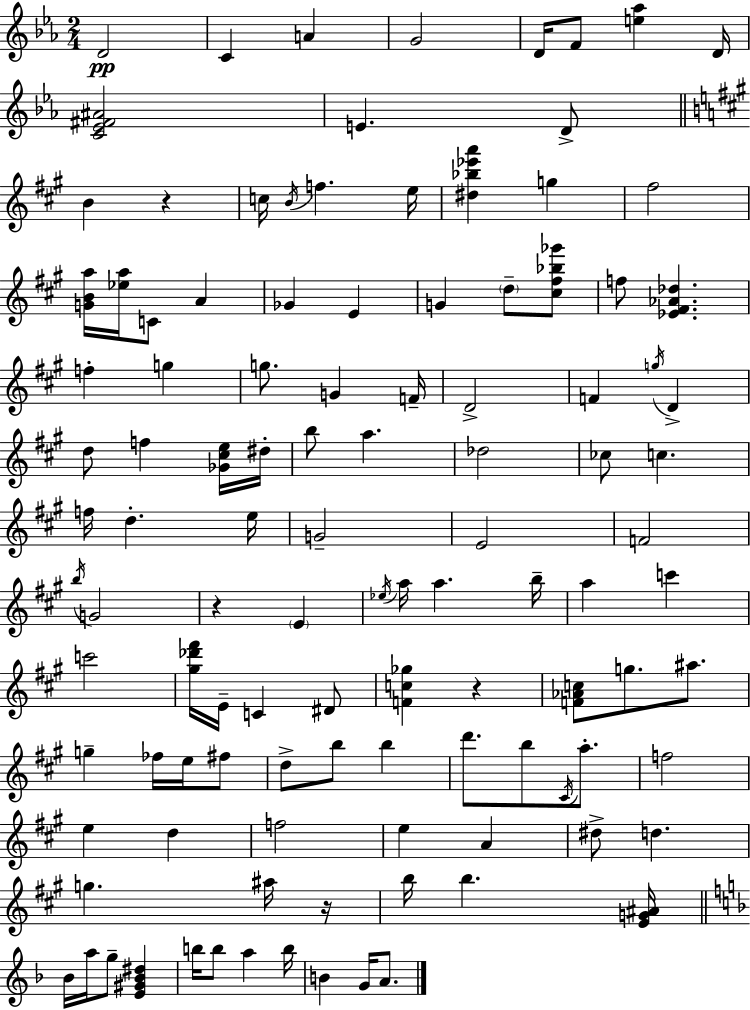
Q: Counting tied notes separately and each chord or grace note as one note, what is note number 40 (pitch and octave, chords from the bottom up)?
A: D5